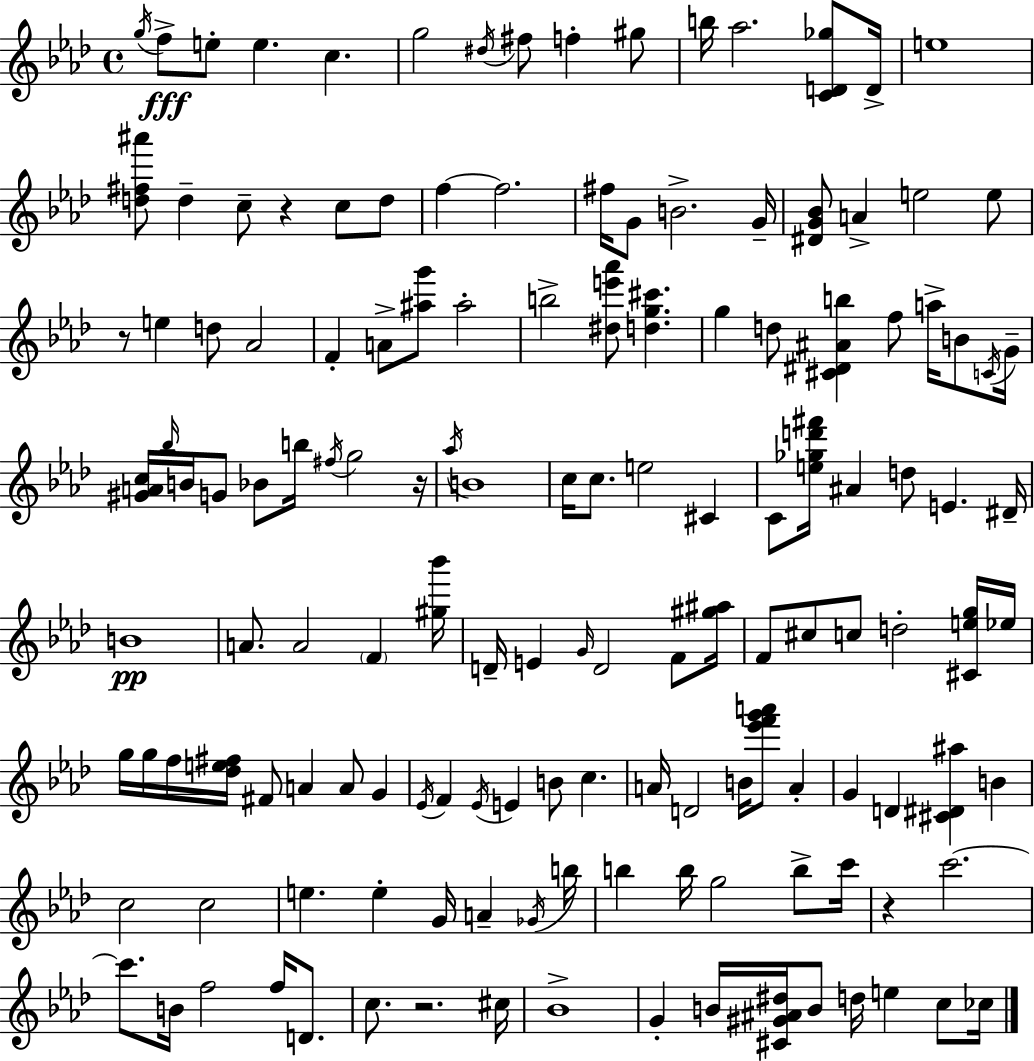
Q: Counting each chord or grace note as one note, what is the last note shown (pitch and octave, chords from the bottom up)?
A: Cb5